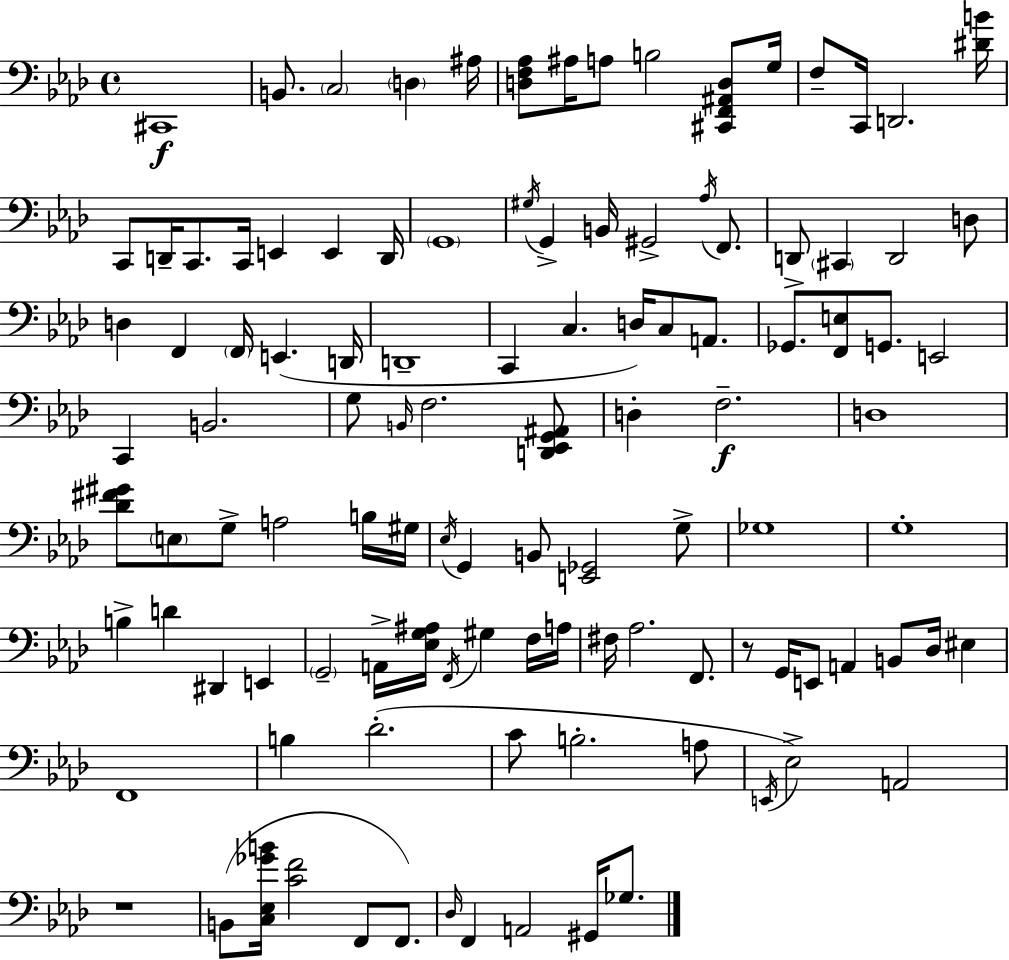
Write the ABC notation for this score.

X:1
T:
M:C
L:1/8
K:Fm clef=bass
!f!^C,,8 | =B,,3/2 C,4 =D,2 ^A,/2 | [=D,F,A,] ^A,/2 =A, =B,4 [^C,,F,,^A,,=D,] G,/2 | !tenuto!F, C,,/2 =D,,6 [^D=B]/2 |
C,, !tenuto!=D,,/2 C,,3/2 C,,/2 =E,,2 =E,,2 =D,,/2 | G,,8 | {/^G,/2} !accent!=G,,2 =B,,/2 !accent!^G,,4 {/A,/2} F,,3/2 | !accent!=D,, ^C,,2 =D,,4 =D, |
=D,2 F,,2 F,,/2 (=E,,3 =D,,/2 | !tenuto!=D,,8 | C,,2 C,3 =D,/2) C, =A,,3/2 | _G,,3/2 [F,,=E,] =G,,3/2 =E,,4 |
C,,2 =B,,6 | G, {=B,,/2} F,6 [=D,,E,,G,,^A,,] | .=D,2 !f!!tenuto!F,6 | =D,8 |
[D^F^G] =E, !accent!=G, =A,4 =B,/2 ^G,/2 | {/E,/2} G,,2 =B,, [=E,,_G,,]4 !accent!=G, | _G,8 | .G,8 |
!accent!=B,2 =D2 ^D,,2 =E,,2 | !tenuto!G,,4 !accent!=A,,/2 [E,G,^A,]/2 {/F,,/2} ^G,2 F,/2 =A,/2 | ^F,/2 A,6 =F,,3/2 | z G,,/2 =E,, =A,,2 =B,, D,/2 ^E,2 |
F,,8 | =B,2 (.D6 | C .=B,6 =A, | {/=E,,/2} !accent!_E,4) =A,,4 |
z8 | (=B,, [C,E,_G=B]/2 [CF]4 F,, F,,3/2) | {D,/2} F,,2 =A,,4 ^G,,/2 _G,3/2 |]